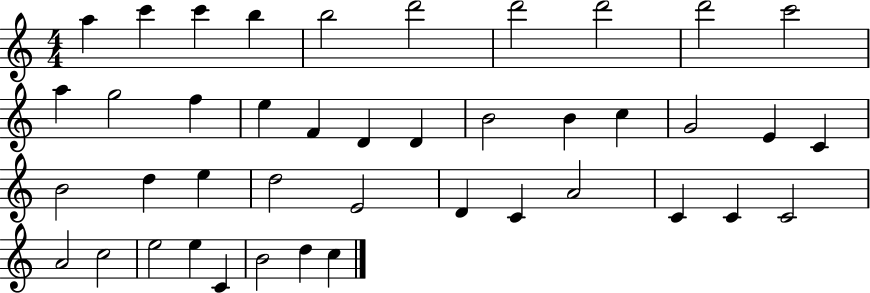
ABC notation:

X:1
T:
M:4/4
L:1/8
K:C
a2 c'2 c'2 b2 | b4 d'4 | d'4 d'4 | d'4 c'4 |
a2 g4 f2 | e2 F2 D2 D2 | B4 B2 c2 | G4 E2 C2 |
B4 d2 e2 | d4 E4 | D2 C2 A4 | C2 C2 C4 |
A4 c4 | e4 e2 C2 | B4 d2 c2 |]